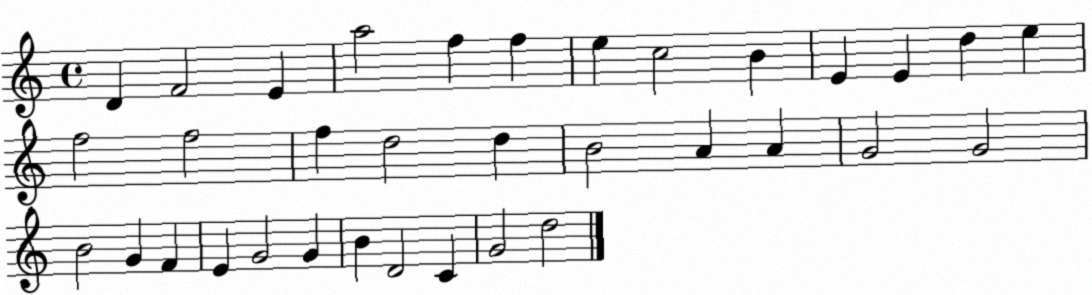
X:1
T:
M:C
L:1/8
K:C
D2 F4 E2 | a4 f2 f2 | e2 c4 B2 | E2 E2 d2 e2 |
f4 f4 | f2 d4 d2 | B4 A2 A2 | G4 G4 |
B4 G2 F2 | E2 G4 G2 | B2 D4 C2 | G4 d4 |]